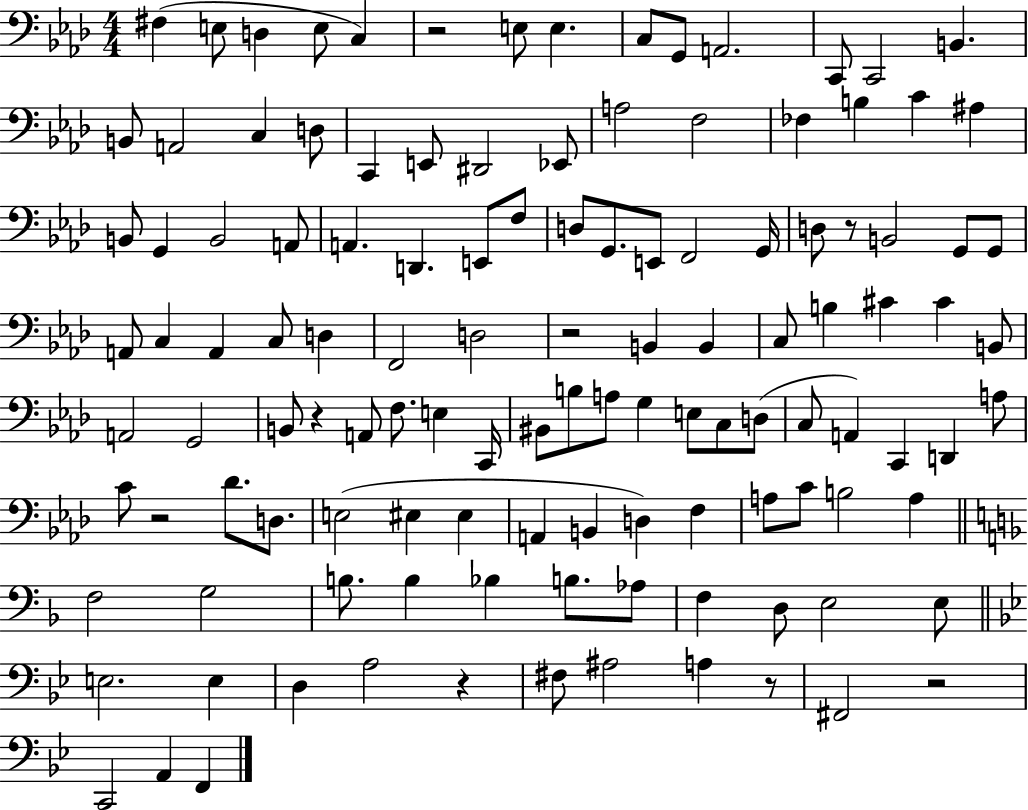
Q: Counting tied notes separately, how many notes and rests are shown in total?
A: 121